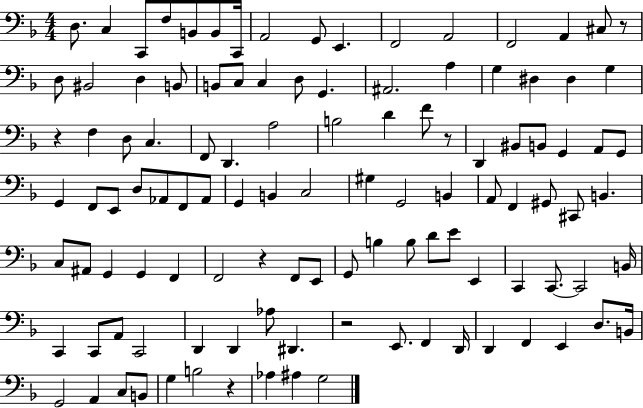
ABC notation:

X:1
T:
M:4/4
L:1/8
K:F clef=bass
D,3/2 C,2 C,, F, =B,, =B,, C,,/2 | A,,4 G,, E,,3 | F,,4 A,,4 | F,,4 A,,2 ^C, z |
D, ^B,,4 D,2 =B,, | =B,, C, C,2 D, G,,3 | ^A,,6 =A,2 | G,2 ^D,2 ^D,2 G,2 |
z2 F,2 D, C,3 | F,, D,,3 A,4 | =B,4 D2 F z | D,,2 ^B,, =B,, G,,2 A,, G,, |
G,,2 F,, E,, D, _A,, F,, _A,, | G,,2 =B,,2 C,4 | ^G,2 =G,,4 =B,,2 | A,, F,,2 ^G,, ^C,, =B,,3 |
C, ^A,, G,,2 G,,2 F,,2 | F,,4 z2 F,, E,, | G,, =B,2 =B, D E E,,2 | C,,2 C,,3/2- C,,4 =B,,/2 |
C,,2 C,, A,, C,,4 | D,,2 D,,2 _A, ^D,,3 | z4 E,,3/2 F,,2 D,,/2 | D,,2 F,,2 E,,2 D,3/2 =B,,/2 |
G,,4 A,,2 C, =B,, | G,2 =B,4 z2 | _A,2 ^A,2 G,4 |]